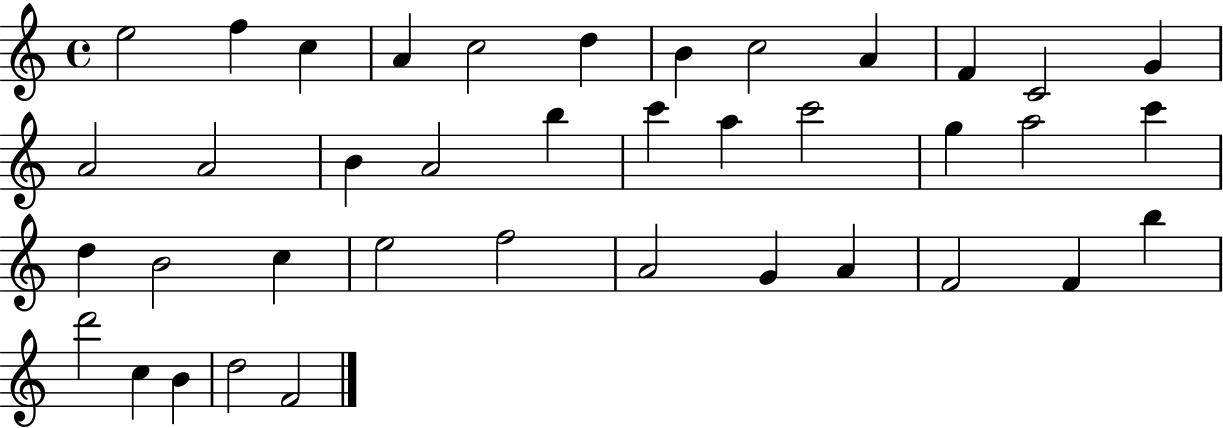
{
  \clef treble
  \time 4/4
  \defaultTimeSignature
  \key c \major
  e''2 f''4 c''4 | a'4 c''2 d''4 | b'4 c''2 a'4 | f'4 c'2 g'4 | \break a'2 a'2 | b'4 a'2 b''4 | c'''4 a''4 c'''2 | g''4 a''2 c'''4 | \break d''4 b'2 c''4 | e''2 f''2 | a'2 g'4 a'4 | f'2 f'4 b''4 | \break d'''2 c''4 b'4 | d''2 f'2 | \bar "|."
}